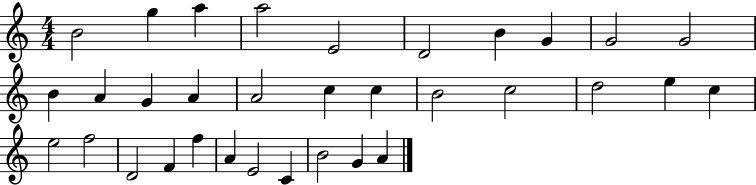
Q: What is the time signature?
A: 4/4